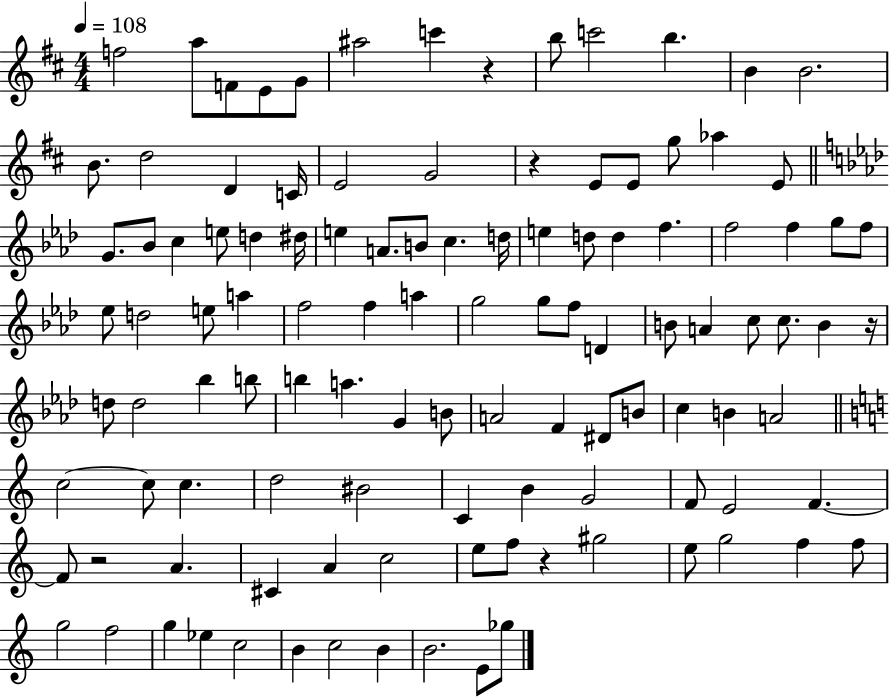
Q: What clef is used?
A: treble